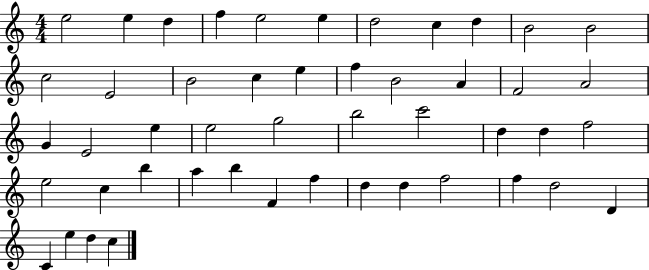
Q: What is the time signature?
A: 4/4